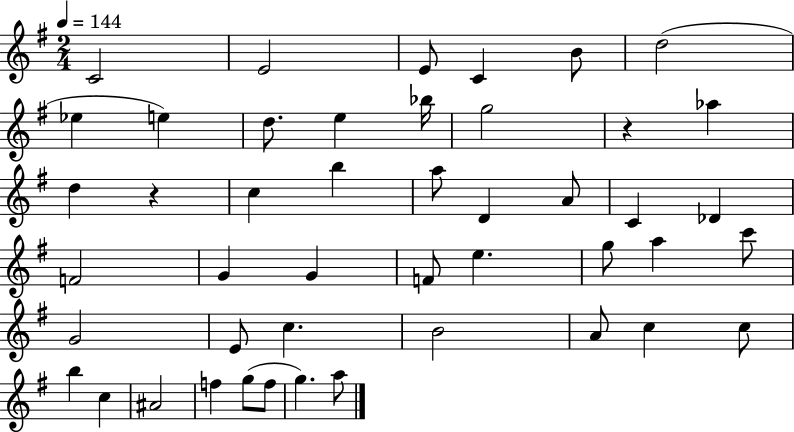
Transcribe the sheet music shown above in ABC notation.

X:1
T:
M:2/4
L:1/8
Q:1/4=144
K:G
C4 | E4 | E C2 B | (d4 |
_e2 =e2) | d3/2 e2 _b/2 | g4 | z2 _a2 |
d2 z2 | c2 b2 | a D2 A | C2 _D2 |
=F4 | G2 G2 | =F e3 | g a2 c' |
G4 | E c3 | B4 | A c2 c |
b2 c2 | ^A4 | =f2 (g =f | g3) a |]